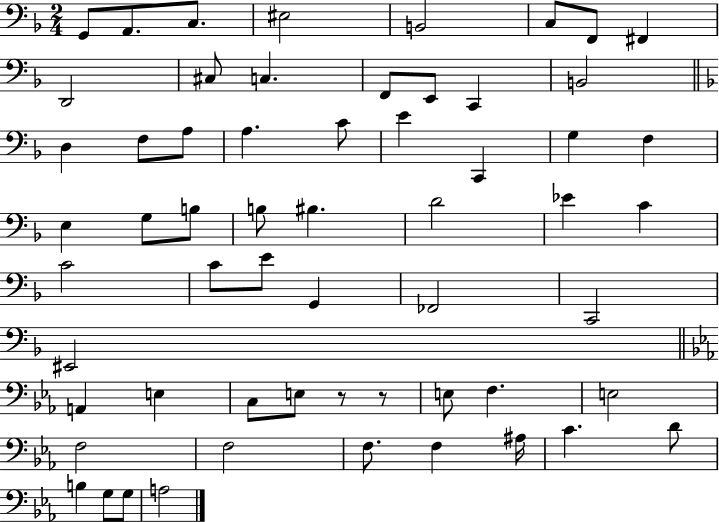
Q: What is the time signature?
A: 2/4